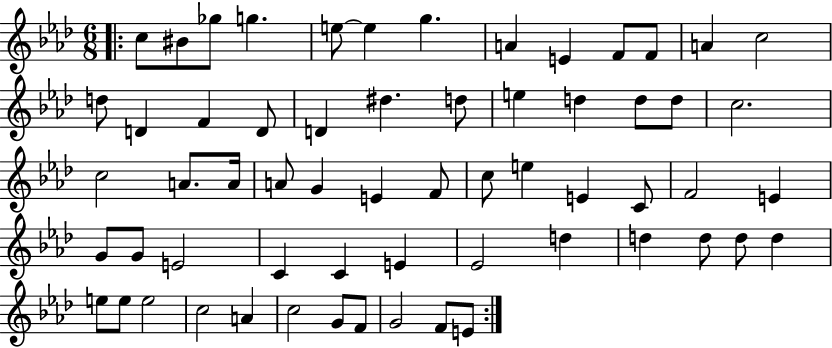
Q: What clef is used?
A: treble